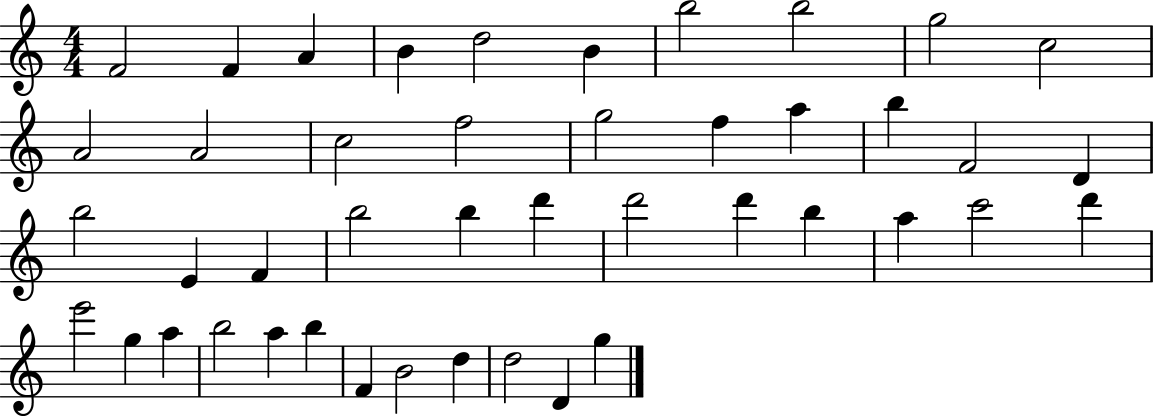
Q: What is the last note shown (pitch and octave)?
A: G5